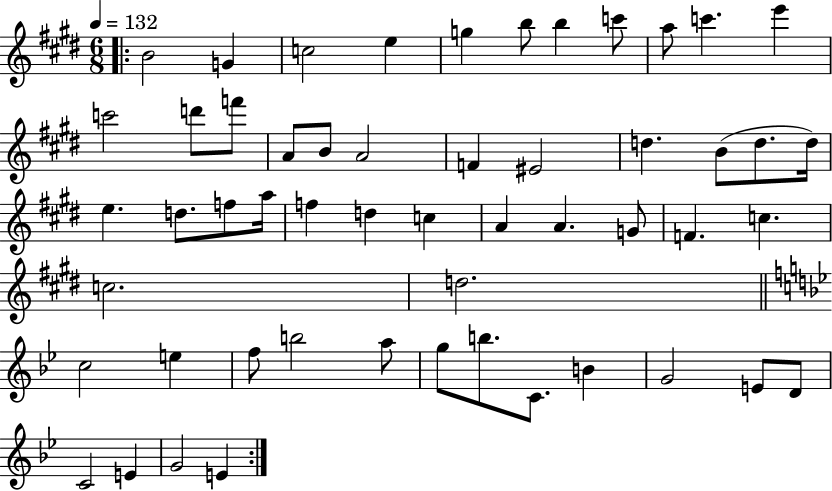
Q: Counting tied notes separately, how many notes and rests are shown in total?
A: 53